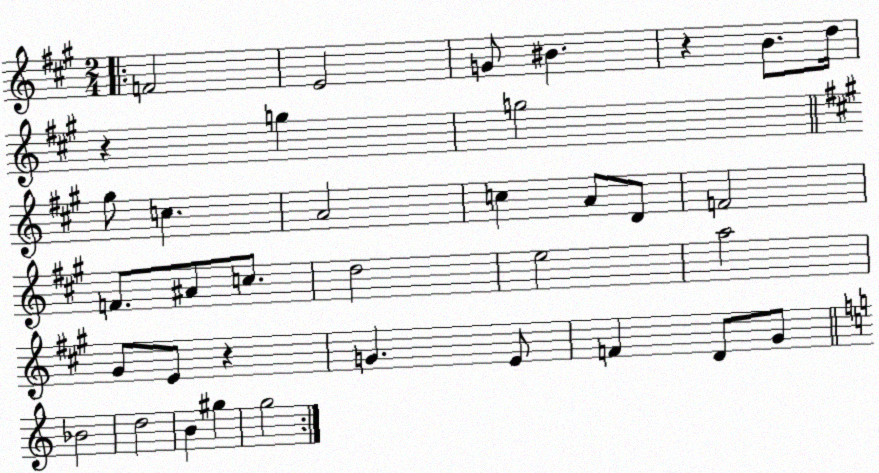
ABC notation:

X:1
T:
M:2/4
L:1/8
K:A
|: =F4 | E4 | =G ^B3 | z2 B3/2 d/2 |
z2 =g2 | =g4 ||
K:A
g =c3 | A4 | =c2 A D | =F4 |
=F3/2 ^A =c3/2 | d4 | e4 | a4 |
G E z2 | =G3 E | =F2 D G ||
K:Am
_B4 | d4 | B2 ^g2 | g4 :|